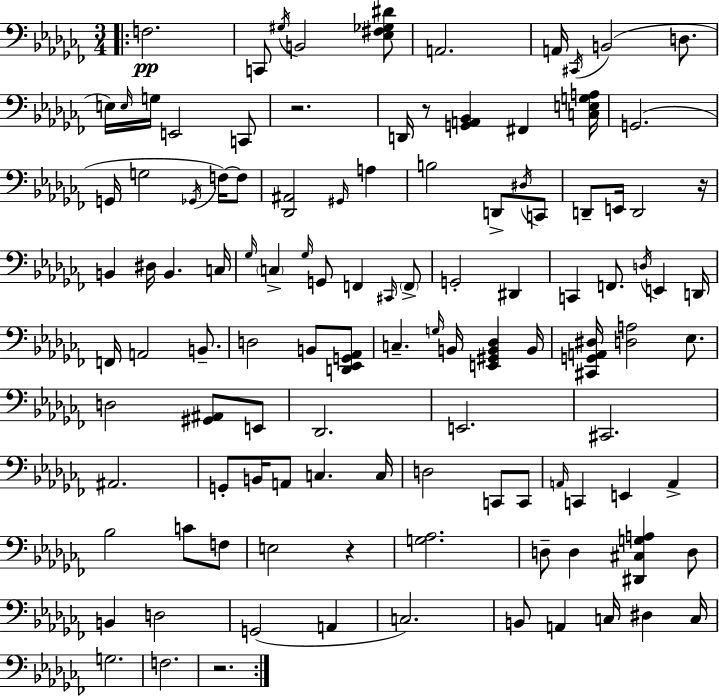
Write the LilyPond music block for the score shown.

{
  \clef bass
  \numericTimeSignature
  \time 3/4
  \key aes \minor
  \repeat volta 2 { \bar ".|:" f2.\pp | c,8 \acciaccatura { gis16 } b,2 <ees fis ges dis'>8 | a,2. | a,16 \acciaccatura { cis,16 } b,2( d8. | \break e16) \grace { e16 } g16 e,2 c,8 | r2. | d,16 r8 <g, a, bes,>4 fis,4 <c e g a>16 | g,2.( | \break g,16 g2 \acciaccatura { ges,16 } f16~) f8 | <des, ais,>2 \grace { gis,16 } a4 | b2 d,8-> \acciaccatura { dis16 } c,8 | d,8-- e,16 d,2 r16 | \break b,4 dis16 b,4. c16 | \grace { ges16 } \parenthesize c4-> \grace { ges16 } g,8 f,4 \grace { cis,16 } \parenthesize f,8-> | g,2-. dis,4 | c,4 f,8. \acciaccatura { d16 } e,4 d,16 | \break f,16 a,2 b,8.-- | d2 b,8 <d, ees, g, aes,>8 | c4.-- \grace { g16 } b,16 <e, gis, b, des>4 b,16 | <cis, g, a, dis>16 <d a>2 ees8. | \break d2 <gis, ais,>8 e,8 | des,2. | e,2. | cis,2. | \break ais,2. | g,8-. b,16 a,8 c4. c16 | d2 c,8 c,8 | \grace { a,16 } c,4 e,4 a,4-> | \break bes2 c'8 f8 | e2 r4 | <g aes>2. | d8-- d4 <dis, cis g a>4 d8 | \break b,4 d2 | g,2( a,4 | c2.) | b,8 a,4 c16 dis4 c16 | \break g2. | f2. | r2. | }
}